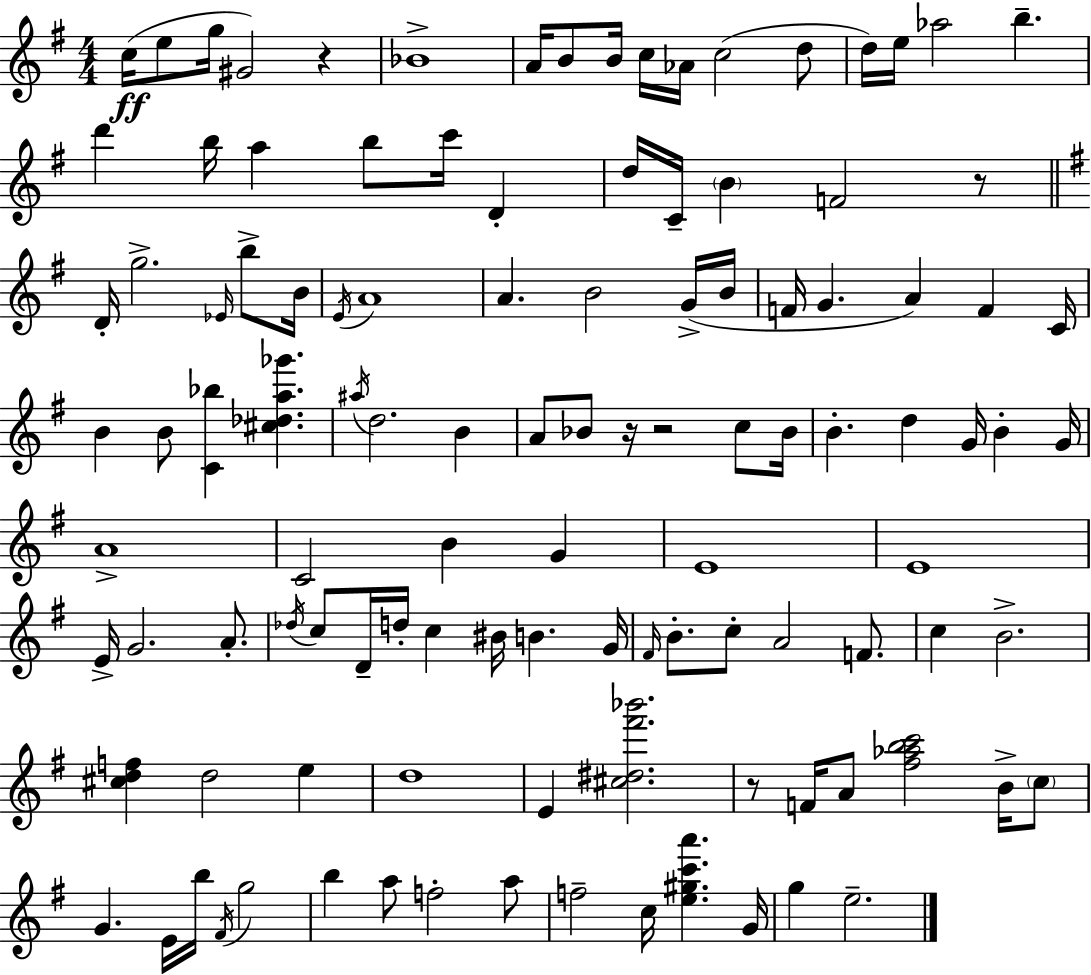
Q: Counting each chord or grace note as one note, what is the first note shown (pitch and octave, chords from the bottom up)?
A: C5